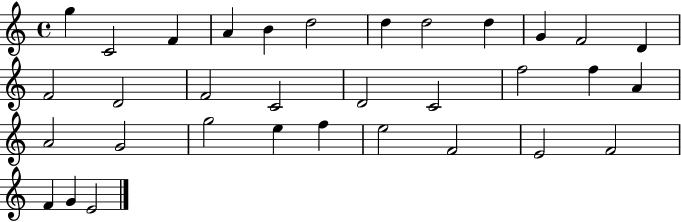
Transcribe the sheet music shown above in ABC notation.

X:1
T:
M:C
L:1/8
K:C
g2 C4 F2 | A2 B2 d4 | d2 d4 d2 | G2 F4 D2 |
F4 D4 | F4 C4 | D4 C4 | f4 f2 A2 |
A4 G4 | g4 e2 f2 | e4 F4 | E4 F4 |
F2 G2 E4 |]